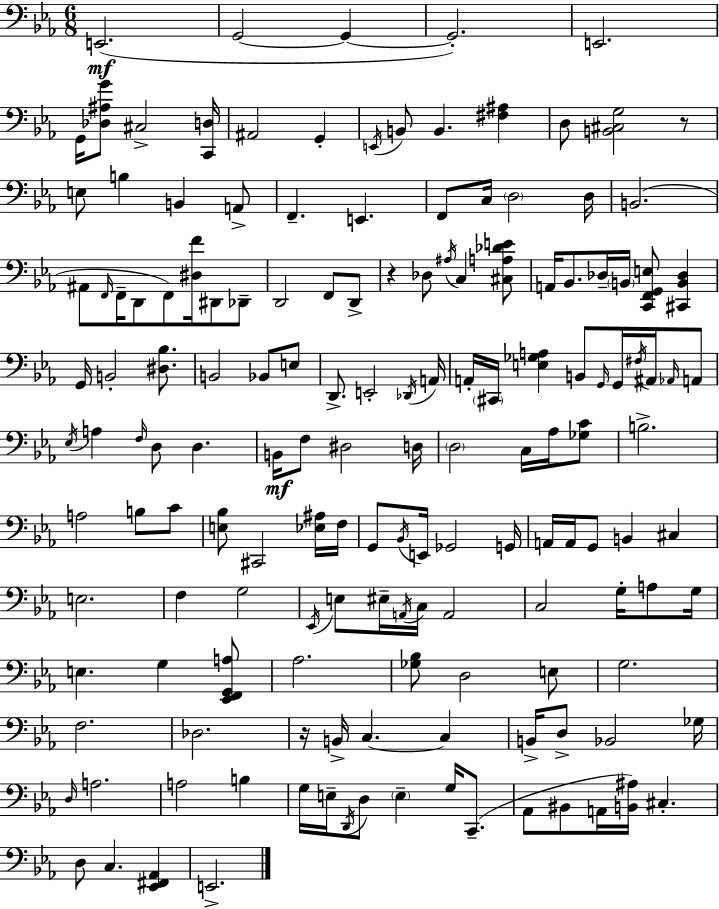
E2/h. G2/h G2/q G2/h. E2/h. G2/s [Db3,A#3,G4]/e C#3/h [C2,D3]/s A#2/h G2/q {E2/s} B2/e B2/q. [F#3,A#3]/q D3/e [B2,C#3,G3]/h R/e E3/e B3/q B2/q A2/e F2/q. E2/q. F2/e C3/s D3/h D3/s B2/h. A#2/e {F2/s} F2/s D2/e F2/e [D#3,F4]/s D#2/e Db2/e D2/h F2/e D2/e R/q Db3/e {A#3/s} C3/q [C#3,A3,Db4,E4]/e A2/s Bb2/e. Db3/s B2/s [C2,F2,G2,E3]/e [C#2,B2,Db3]/q G2/s B2/h [D#3,Bb3]/e. B2/h Bb2/e E3/e D2/e. E2/h {Db2/s} A2/s A2/s C#2/s [E3,Gb3,A3]/q B2/e {G2/s} G2/s {F#3/s} A#2/s {Ab2/s} A2/e {Eb3/s} A3/q {F3/s} D3/e D3/q. B2/s F3/e D#3/h D3/s D3/h C3/s Ab3/s [Gb3,C4]/e B3/h. A3/h B3/e C4/e [E3,Bb3]/e C#2/h [Eb3,A#3]/s F3/s G2/e {Bb2/s} E2/s Gb2/h G2/s A2/s A2/s G2/e B2/q C#3/q E3/h. F3/q G3/h {Eb2/s} E3/e E#3/s {A2/s} C3/s A2/h C3/h G3/s A3/e G3/s E3/q. G3/q [Eb2,F2,G2,A3]/e Ab3/h. [Gb3,Bb3]/e D3/h E3/e G3/h. F3/h. Db3/h. R/s B2/s C3/q. C3/q B2/s D3/e Bb2/h Gb3/s {D3/s} A3/h. A3/h B3/q G3/s E3/s {D2/s} D3/e E3/q G3/s C2/e. Ab2/e B#2/e A2/s [B2,A#3]/s C#3/q. D3/e C3/q. [Eb2,F#2,Ab2]/q E2/h.